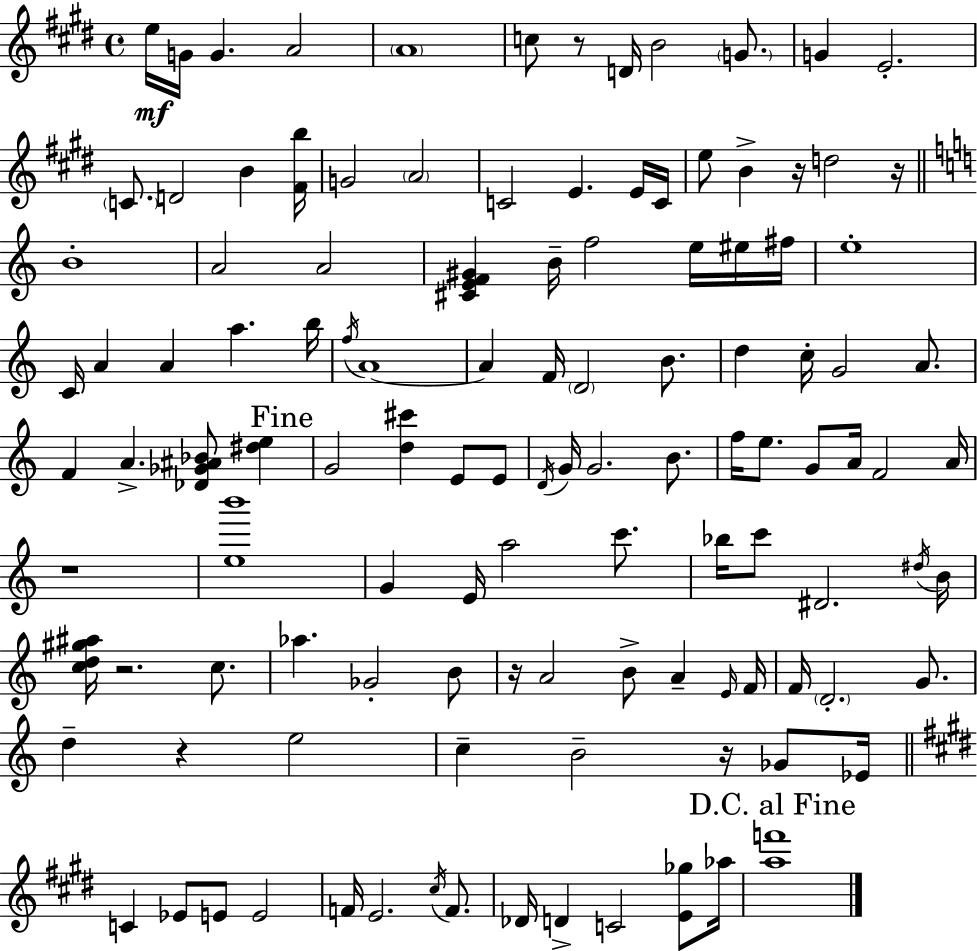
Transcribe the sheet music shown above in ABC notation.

X:1
T:
M:C
L:1/8
K:E
!mf!e/2 =G/2 =G3 A4 | A8 | =c z =D/2 B4 =G3/2 | =G2 .E6 |
=C3/2 =D4 B2 [Fb]/2 | =G4 A4 | =C4 E3 E/2 =C/2 | e !accent!B2 z/2 =d4 z/2 ||
K:Am
.B8 | A4 A4 | [^CEF^G]2 !tenuto!B/2 f4 e/2 ^e/2 ^f/2 | .e8 |
C/2 A2 A2 a3 b/2 | {/f/2} A8- | A2 F/2 D4 B3/2 | d2 .c/2 G4 A3/2 |
F2 !accent!A3 [_D_G^A_B] [^de]2 "^Fine"| G4 [d^c']2 E E | {/D/2} G/2 G6 B3/2 | f/2 e3/2 G A/2 F4 A/2 |
z8 | [eb']8 | G2 E/2 a4 c'3/2 | _b/2 c' ^D6 {/^d/2} =B/2 |
[cd^g^a]/2 z6 c3/2 | _a3 ._G4 B | z/2 A4 !accent!B !tenuto!A2 {E/2} F/2 | F/2 .D6 G3/2 |
!tenuto!d2 z2 e4 | !tenuto!c2 !tenuto!B4 z/2 _G _E/2 ||
K:E
=C2 _E =E =E4 | =F/2 E6 {/c/2} =F3/2 | _D/2 !accent!=D2 =C4 [E_g] _a/2 | [a=f']8 "^D.C. al Fine"|]